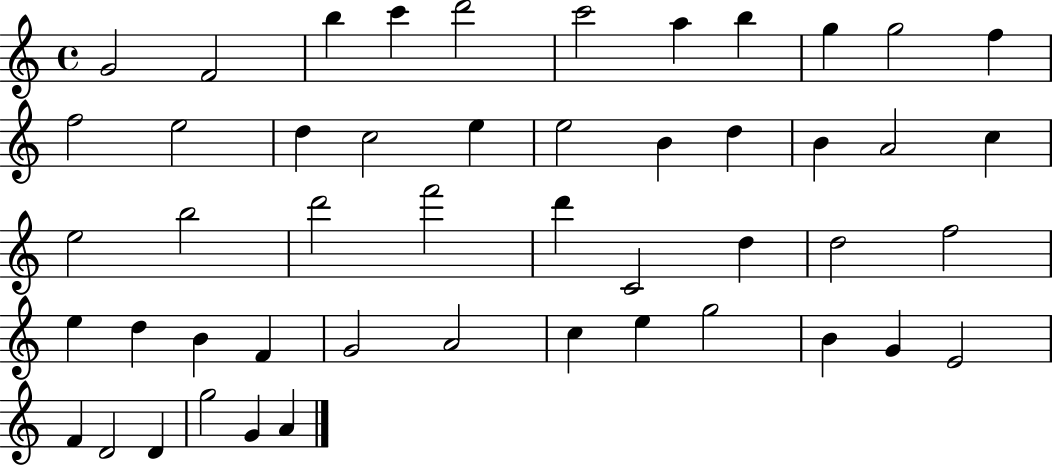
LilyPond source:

{
  \clef treble
  \time 4/4
  \defaultTimeSignature
  \key c \major
  g'2 f'2 | b''4 c'''4 d'''2 | c'''2 a''4 b''4 | g''4 g''2 f''4 | \break f''2 e''2 | d''4 c''2 e''4 | e''2 b'4 d''4 | b'4 a'2 c''4 | \break e''2 b''2 | d'''2 f'''2 | d'''4 c'2 d''4 | d''2 f''2 | \break e''4 d''4 b'4 f'4 | g'2 a'2 | c''4 e''4 g''2 | b'4 g'4 e'2 | \break f'4 d'2 d'4 | g''2 g'4 a'4 | \bar "|."
}